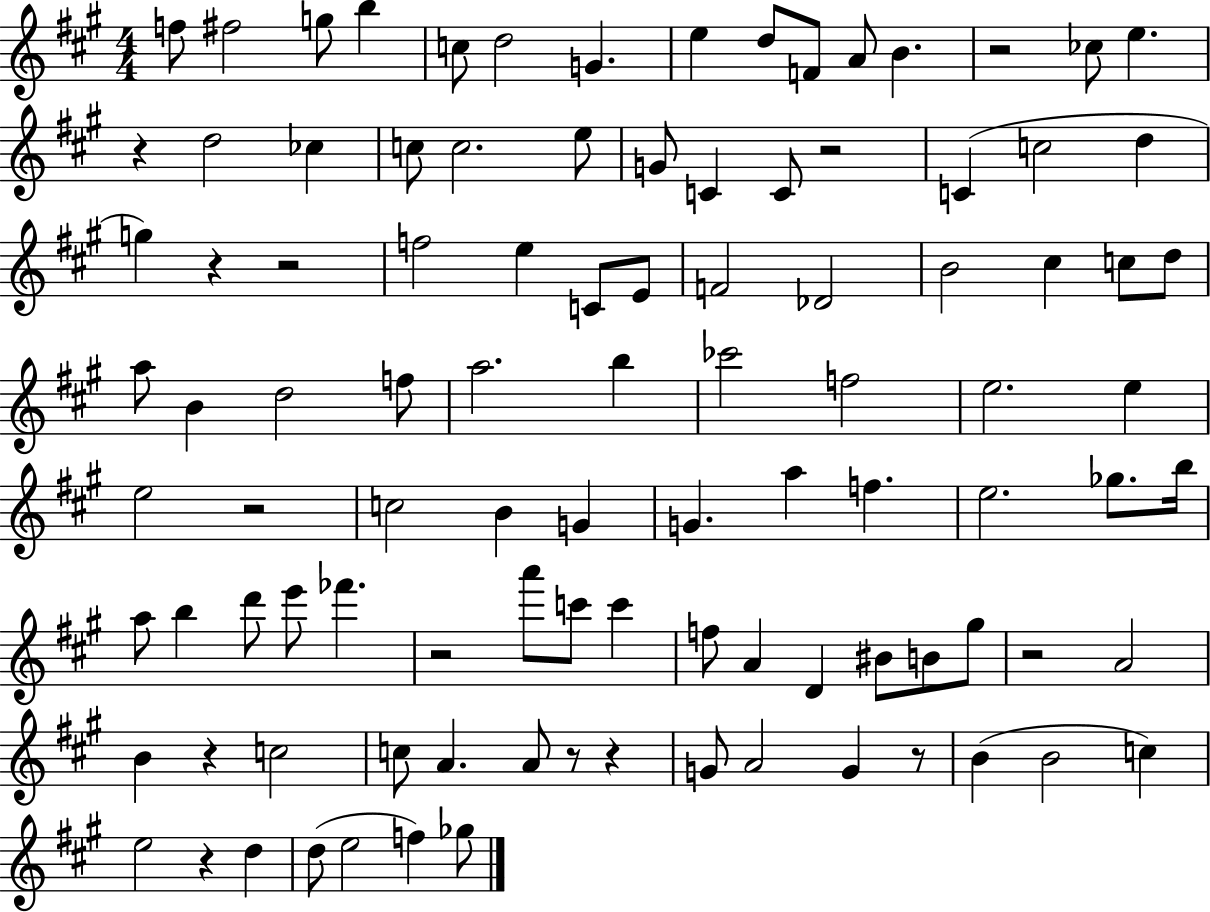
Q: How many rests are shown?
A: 13